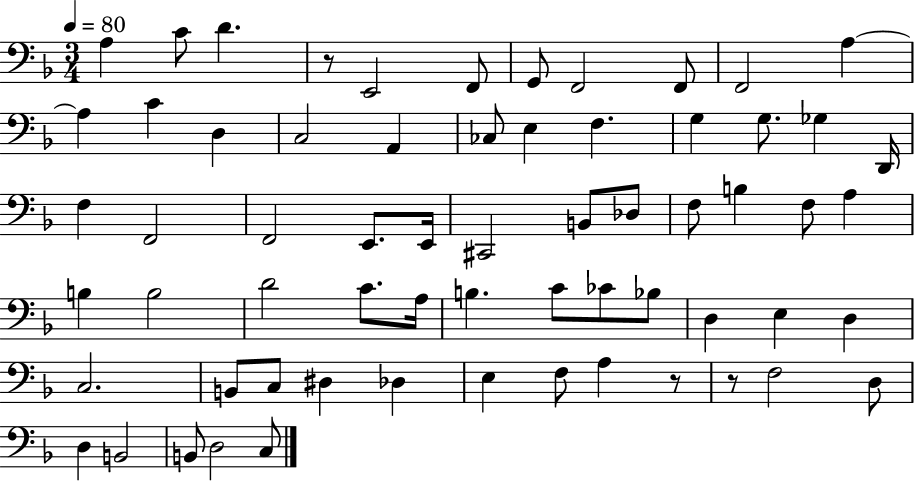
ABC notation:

X:1
T:
M:3/4
L:1/8
Q:1/4=80
K:F clef=bass
A,2 C D3 | z E,,4 F,, | G,, F,,4 F,, | F,,4 A,2- |
A,2 C2 D,2 | C,4 A,,2 | _C, E,2 F,3 | G,2 G,3/2 _G,2 D,,/2 |
F,2 F,,4 | F,,4 E,,3/2 E,,/2 | ^C,,4 =B,, _D, | F, =B,2 F, A,2 |
=B,2 =B,4 | D4 C3/2 A,/2 | =B,3 C _C _B, | D,2 E,2 D,2 |
C,6 | =B,, C, ^D,2 _D,2 | E,2 F, A,2 z | z F,4 D, |
D,2 =B,,4 | =B,, D,4 C, |]